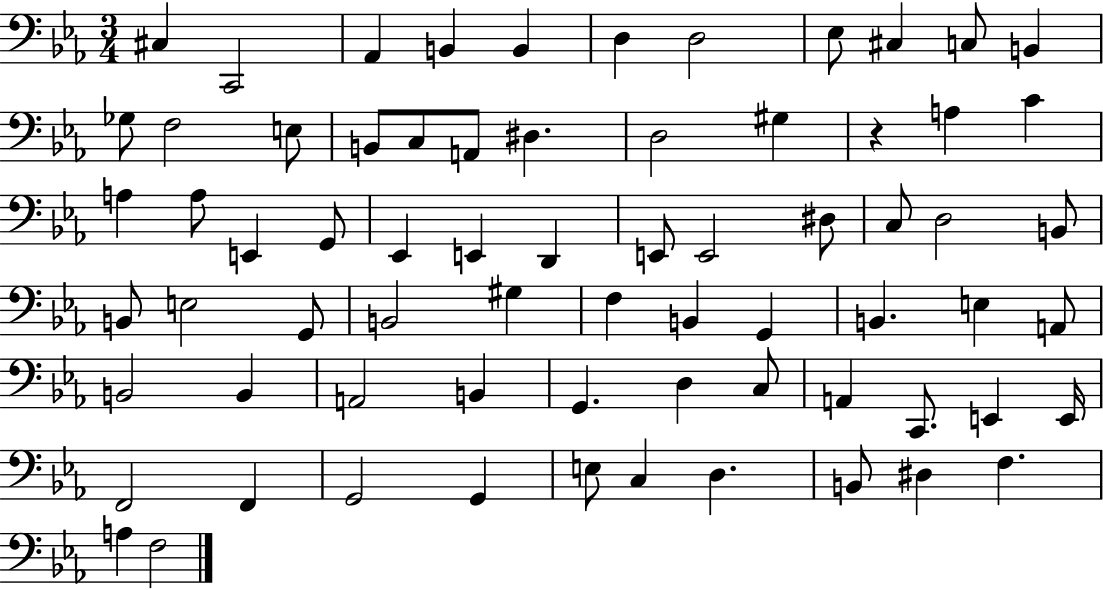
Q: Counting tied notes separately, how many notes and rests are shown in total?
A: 70